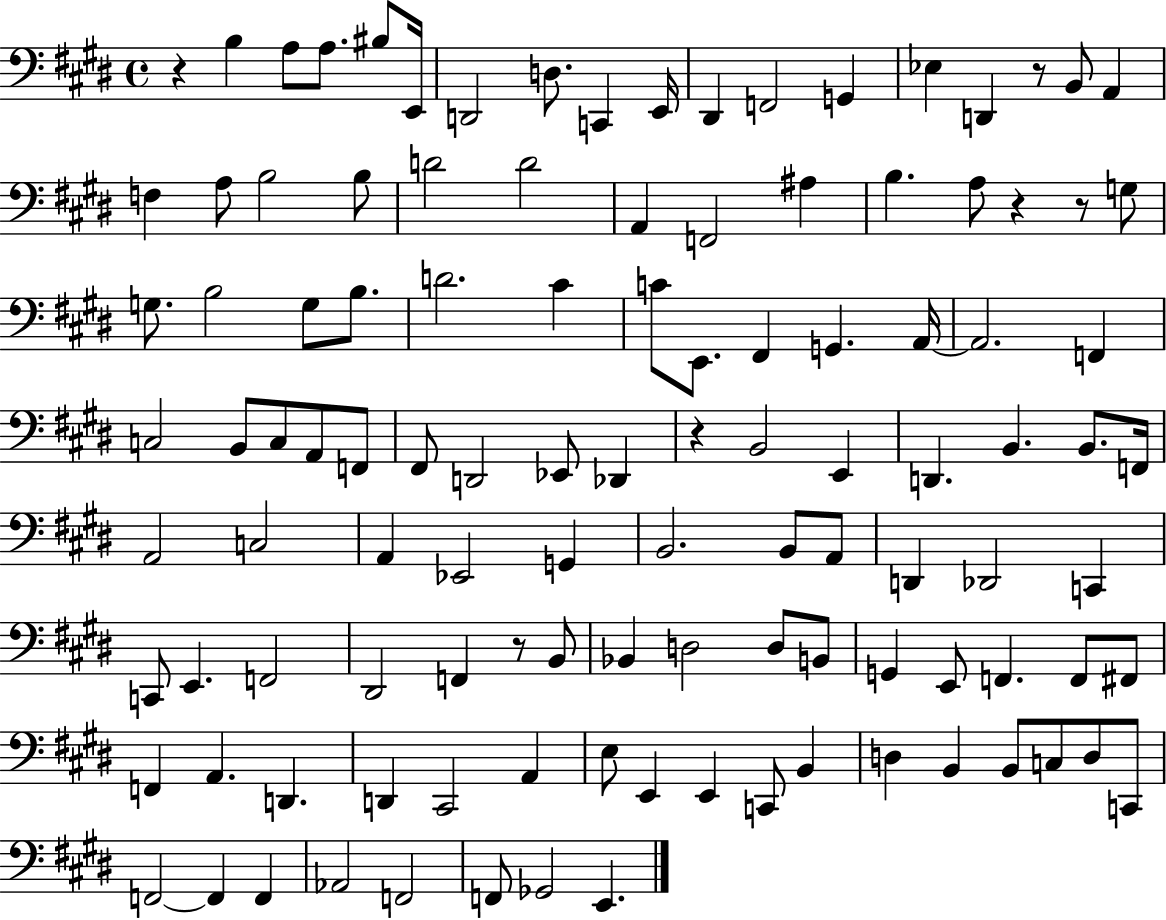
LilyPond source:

{
  \clef bass
  \time 4/4
  \defaultTimeSignature
  \key e \major
  r4 b4 a8 a8. bis8 e,16 | d,2 d8. c,4 e,16 | dis,4 f,2 g,4 | ees4 d,4 r8 b,8 a,4 | \break f4 a8 b2 b8 | d'2 d'2 | a,4 f,2 ais4 | b4. a8 r4 r8 g8 | \break g8. b2 g8 b8. | d'2. cis'4 | c'8 e,8. fis,4 g,4. a,16~ | a,2. f,4 | \break c2 b,8 c8 a,8 f,8 | fis,8 d,2 ees,8 des,4 | r4 b,2 e,4 | d,4. b,4. b,8. f,16 | \break a,2 c2 | a,4 ees,2 g,4 | b,2. b,8 a,8 | d,4 des,2 c,4 | \break c,8 e,4. f,2 | dis,2 f,4 r8 b,8 | bes,4 d2 d8 b,8 | g,4 e,8 f,4. f,8 fis,8 | \break f,4 a,4. d,4. | d,4 cis,2 a,4 | e8 e,4 e,4 c,8 b,4 | d4 b,4 b,8 c8 d8 c,8 | \break f,2~ f,4 f,4 | aes,2 f,2 | f,8 ges,2 e,4. | \bar "|."
}